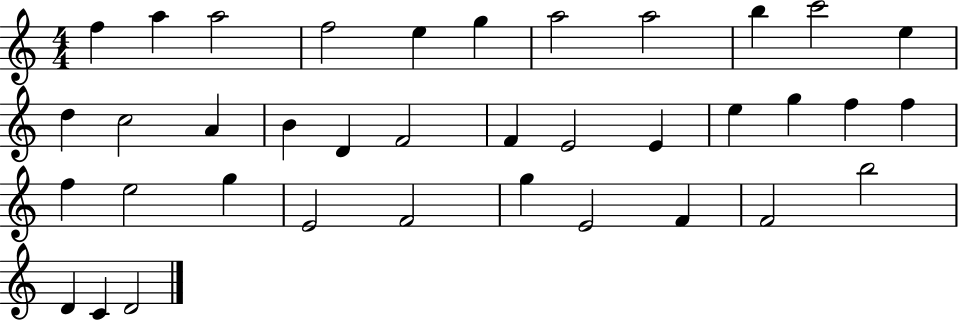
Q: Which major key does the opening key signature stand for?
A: C major